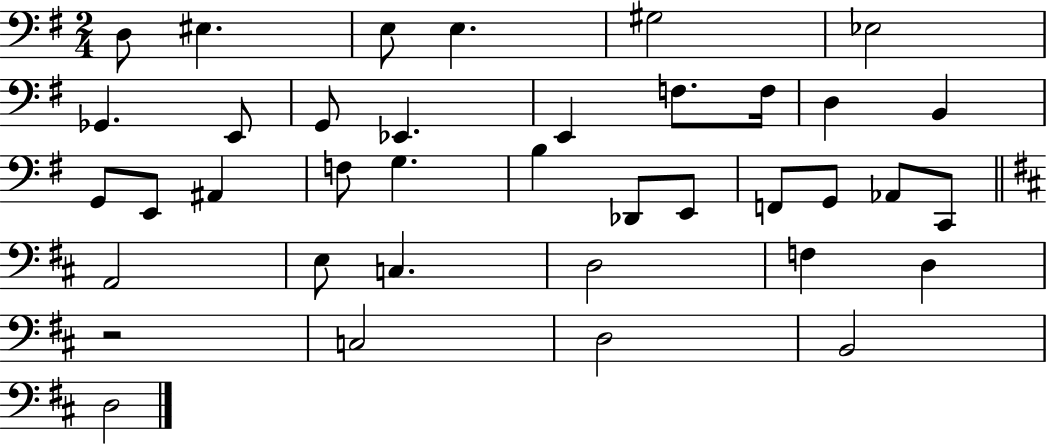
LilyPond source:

{
  \clef bass
  \numericTimeSignature
  \time 2/4
  \key g \major
  d8 eis4. | e8 e4. | gis2 | ees2 | \break ges,4. e,8 | g,8 ees,4. | e,4 f8. f16 | d4 b,4 | \break g,8 e,8 ais,4 | f8 g4. | b4 des,8 e,8 | f,8 g,8 aes,8 c,8 | \break \bar "||" \break \key d \major a,2 | e8 c4. | d2 | f4 d4 | \break r2 | c2 | d2 | b,2 | \break d2 | \bar "|."
}